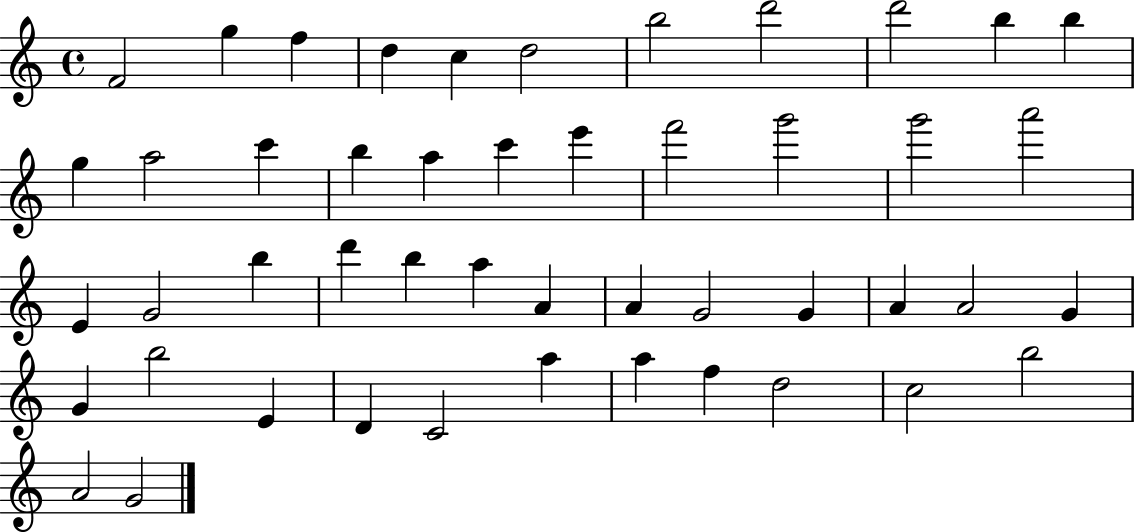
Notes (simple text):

F4/h G5/q F5/q D5/q C5/q D5/h B5/h D6/h D6/h B5/q B5/q G5/q A5/h C6/q B5/q A5/q C6/q E6/q F6/h G6/h G6/h A6/h E4/q G4/h B5/q D6/q B5/q A5/q A4/q A4/q G4/h G4/q A4/q A4/h G4/q G4/q B5/h E4/q D4/q C4/h A5/q A5/q F5/q D5/h C5/h B5/h A4/h G4/h